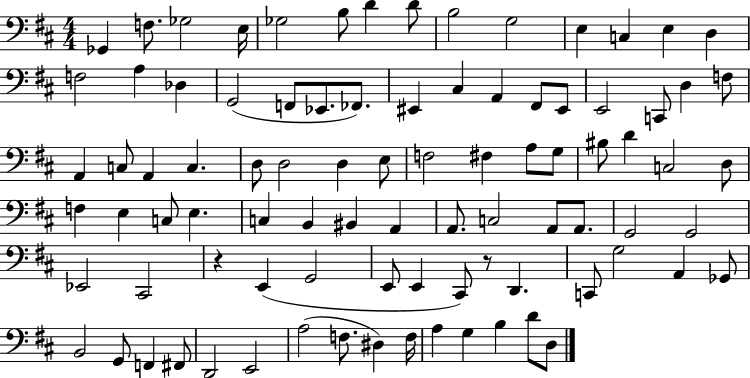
X:1
T:
M:4/4
L:1/8
K:D clef=bass
_G,,2 =F,3/2 _G,4 E,/2 | _G,4 B, D2 D | B,4 G,4 | E,2 =C,2 E,2 D,2 |
=F,4 A,2 _D,2 | (G,,4 =F,, _E,,3/2 _F,,3/2) | ^E,,2 C,2 A,,2 F,, ^E,, | E,,4 =C,, D,2 =F, |
A,,2 =C, A,,2 =C,3 | D, D,4 D,2 E, | =F,4 ^F,2 A, G, | ^B, D2 =C,4 D, |
=F,2 E,2 =C, E,3 | =C,2 B,,2 ^B,,2 A,,2 | A,,3/2 =C,4 A,, A,,3/2 | G,,4 G,,4 |
_E,,4 C,,4 | z2 (E,,2 G,,4 | E,, E,,2 C,,) z D,,3 | =C,, G,4 A,,2 _G,, |
B,,4 G,, =F,,2 ^F,, | D,,4 E,,4 | (A,4 =F,3/2 ^D,2) =F,/2 | A,2 G,2 B,2 D D, |]